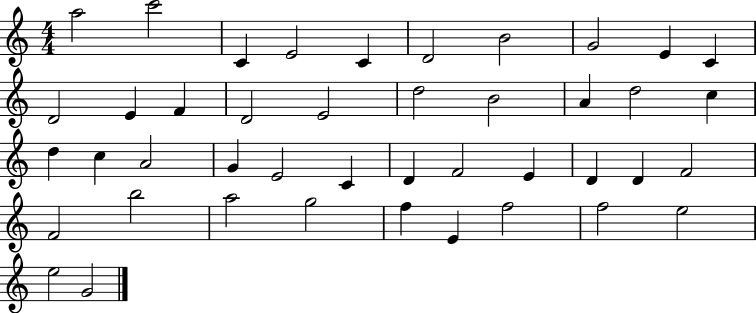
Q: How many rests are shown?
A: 0